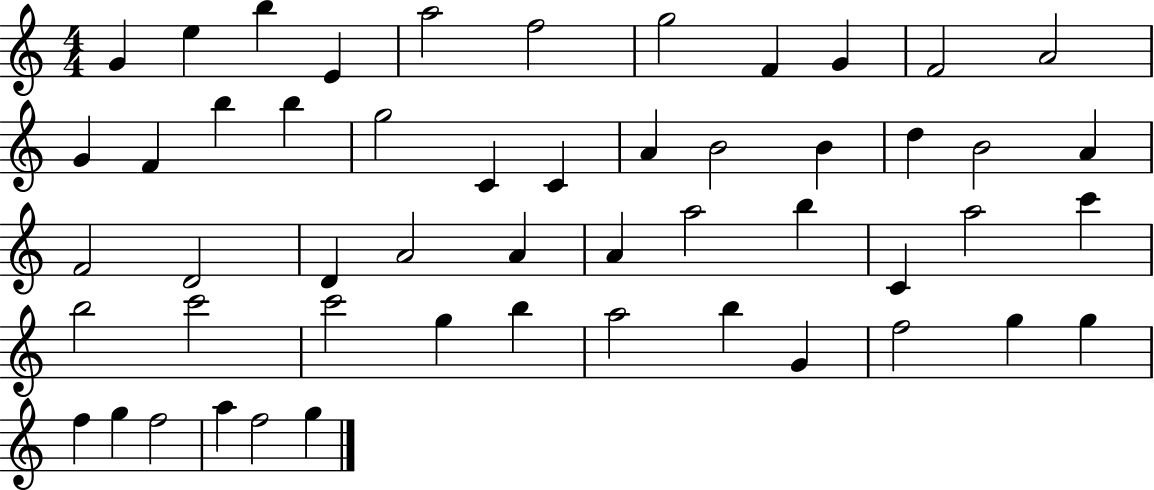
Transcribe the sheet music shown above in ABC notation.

X:1
T:
M:4/4
L:1/8
K:C
G2 e2 b2 E2 | a4 f4 | g4 F2 G2 | F4 A4 |
G2 F2 b2 b2 | g4 C2 C2 | A2 B4 B2 | d2 B4 A2 |
F4 D4 | D2 A4 A2 | A2 a4 b2 | C2 a4 c'2 |
b4 c'4 | c'4 g2 b2 | a4 b2 G2 | f4 g2 g2 |
f2 g2 f4 | a2 f4 g2 |]